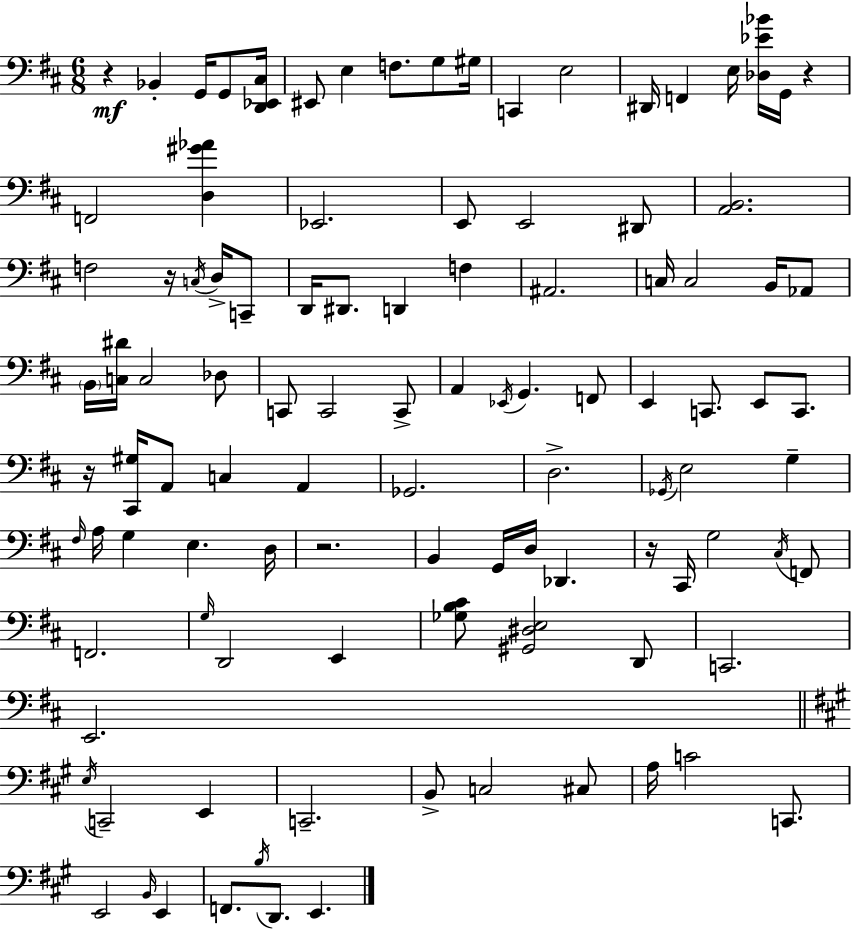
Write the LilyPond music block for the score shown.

{
  \clef bass
  \numericTimeSignature
  \time 6/8
  \key d \major
  r4\mf bes,4-. g,16 g,8 <d, ees, cis>16 | eis,8 e4 f8. g8 gis16 | c,4 e2 | dis,16 f,4 e16 <des ees' bes'>16 g,16 r4 | \break f,2 <d gis' aes'>4 | ees,2. | e,8 e,2 dis,8 | <a, b,>2. | \break f2 r16 \acciaccatura { c16 } d16-> c,8-- | d,16 dis,8. d,4 f4 | ais,2. | c16 c2 b,16 aes,8 | \break \parenthesize b,16 <c dis'>16 c2 des8 | c,8 c,2 c,8-> | a,4 \acciaccatura { ees,16 } g,4. f,8 | e,4 c,8. e,8 c,8. | \break r16 <cis, gis>16 a,8 c4 a,4 | ges,2. | d2.-> | \acciaccatura { ges,16 } e2 g4-- | \break \grace { fis16 } a16 g4 e4. d16 | r2. | b,4 g,16 d16 des,4. | r16 cis,16 g2 \acciaccatura { cis16 } f,8 | \break f,2. | \grace { g16 } d,2 e,4 | <ges b cis'>8 <gis, dis e>2 d,8 | c,2. | \break e,2. | \bar "||" \break \key a \major \acciaccatura { e16 } c,2-- e,4 | c,2.-- | b,8-> c2 cis8 | a16 c'2 c,8. | \break e,2 \grace { b,16 } e,4 | f,8. \acciaccatura { b16 } d,8. e,4. | \bar "|."
}